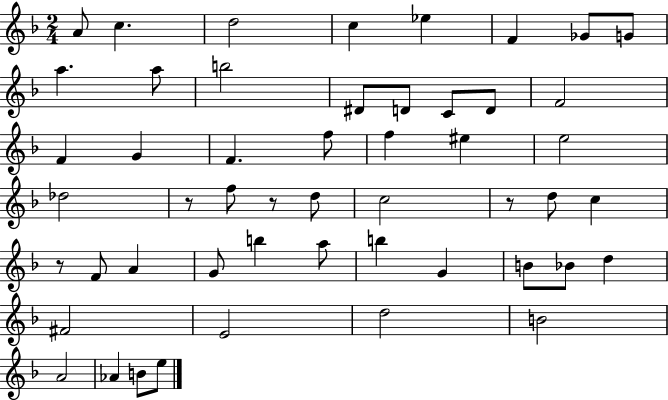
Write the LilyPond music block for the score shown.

{
  \clef treble
  \numericTimeSignature
  \time 2/4
  \key f \major
  a'8 c''4. | d''2 | c''4 ees''4 | f'4 ges'8 g'8 | \break a''4. a''8 | b''2 | dis'8 d'8 c'8 d'8 | f'2 | \break f'4 g'4 | f'4. f''8 | f''4 eis''4 | e''2 | \break des''2 | r8 f''8 r8 d''8 | c''2 | r8 d''8 c''4 | \break r8 f'8 a'4 | g'8 b''4 a''8 | b''4 g'4 | b'8 bes'8 d''4 | \break fis'2 | e'2 | d''2 | b'2 | \break a'2 | aes'4 b'8 e''8 | \bar "|."
}